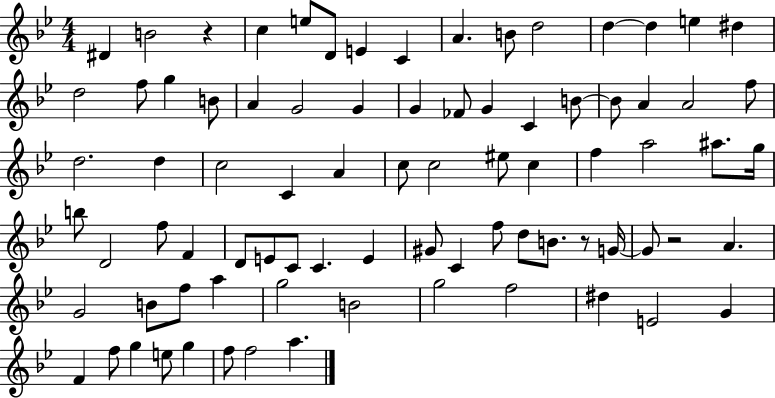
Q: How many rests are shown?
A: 3